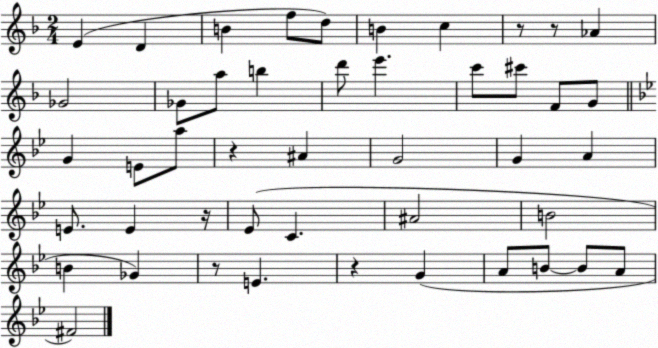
X:1
T:
M:2/4
L:1/8
K:F
(E2 D2 | =B2 f d) | =B2 c2 | z z _A2 |
_G4 | _G a =b2 | d' e'3 | c' ^c' F G ||
K:Gm
G2 =E a | z2 ^A2 | G4 | G2 A2 |
=E3/2 =E2 z/2 | (E C3 | ^A4 | =B4 |
=B2 _G2) | z =E3 | z2 (G2 | A =B- =B A |
^F4) |]